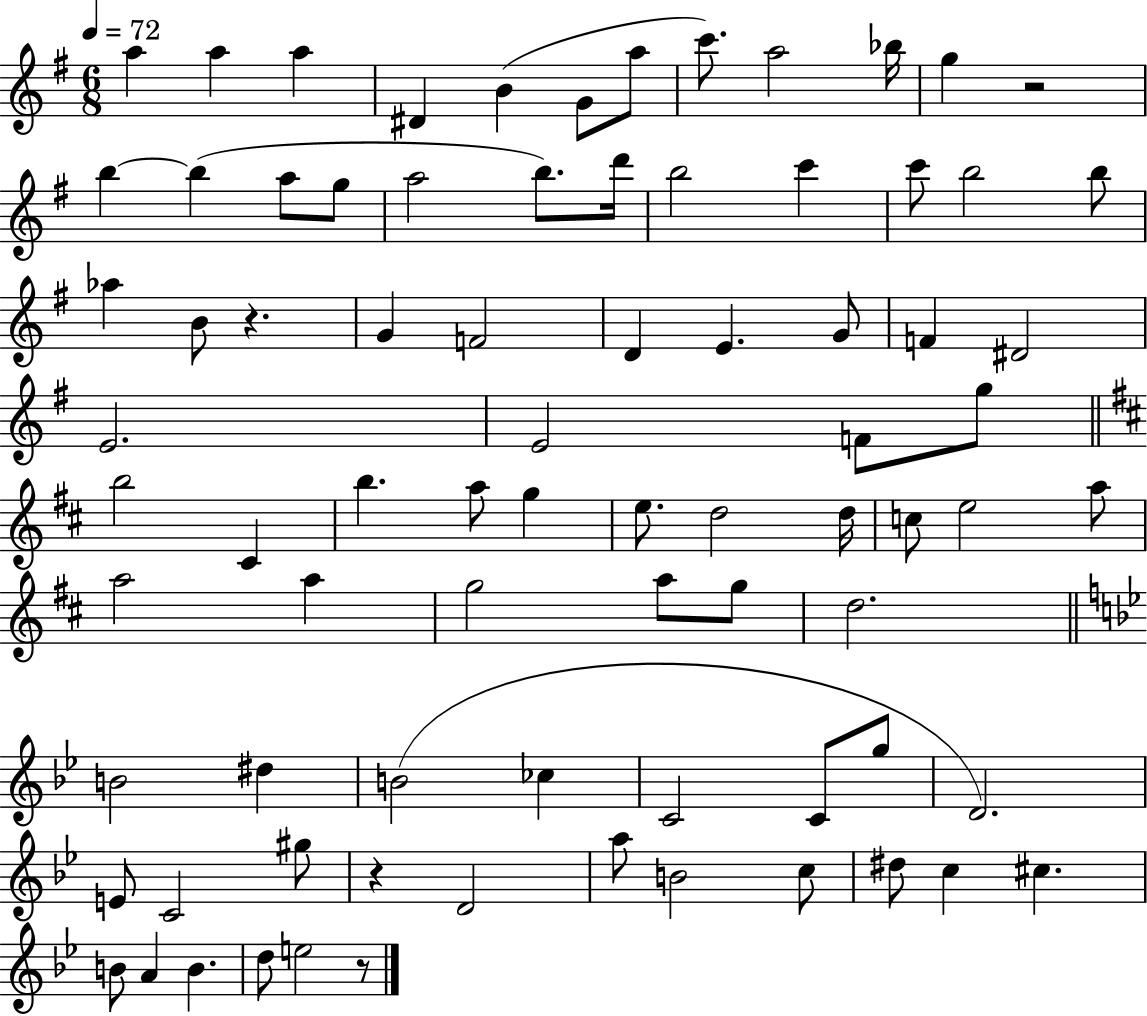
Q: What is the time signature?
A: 6/8